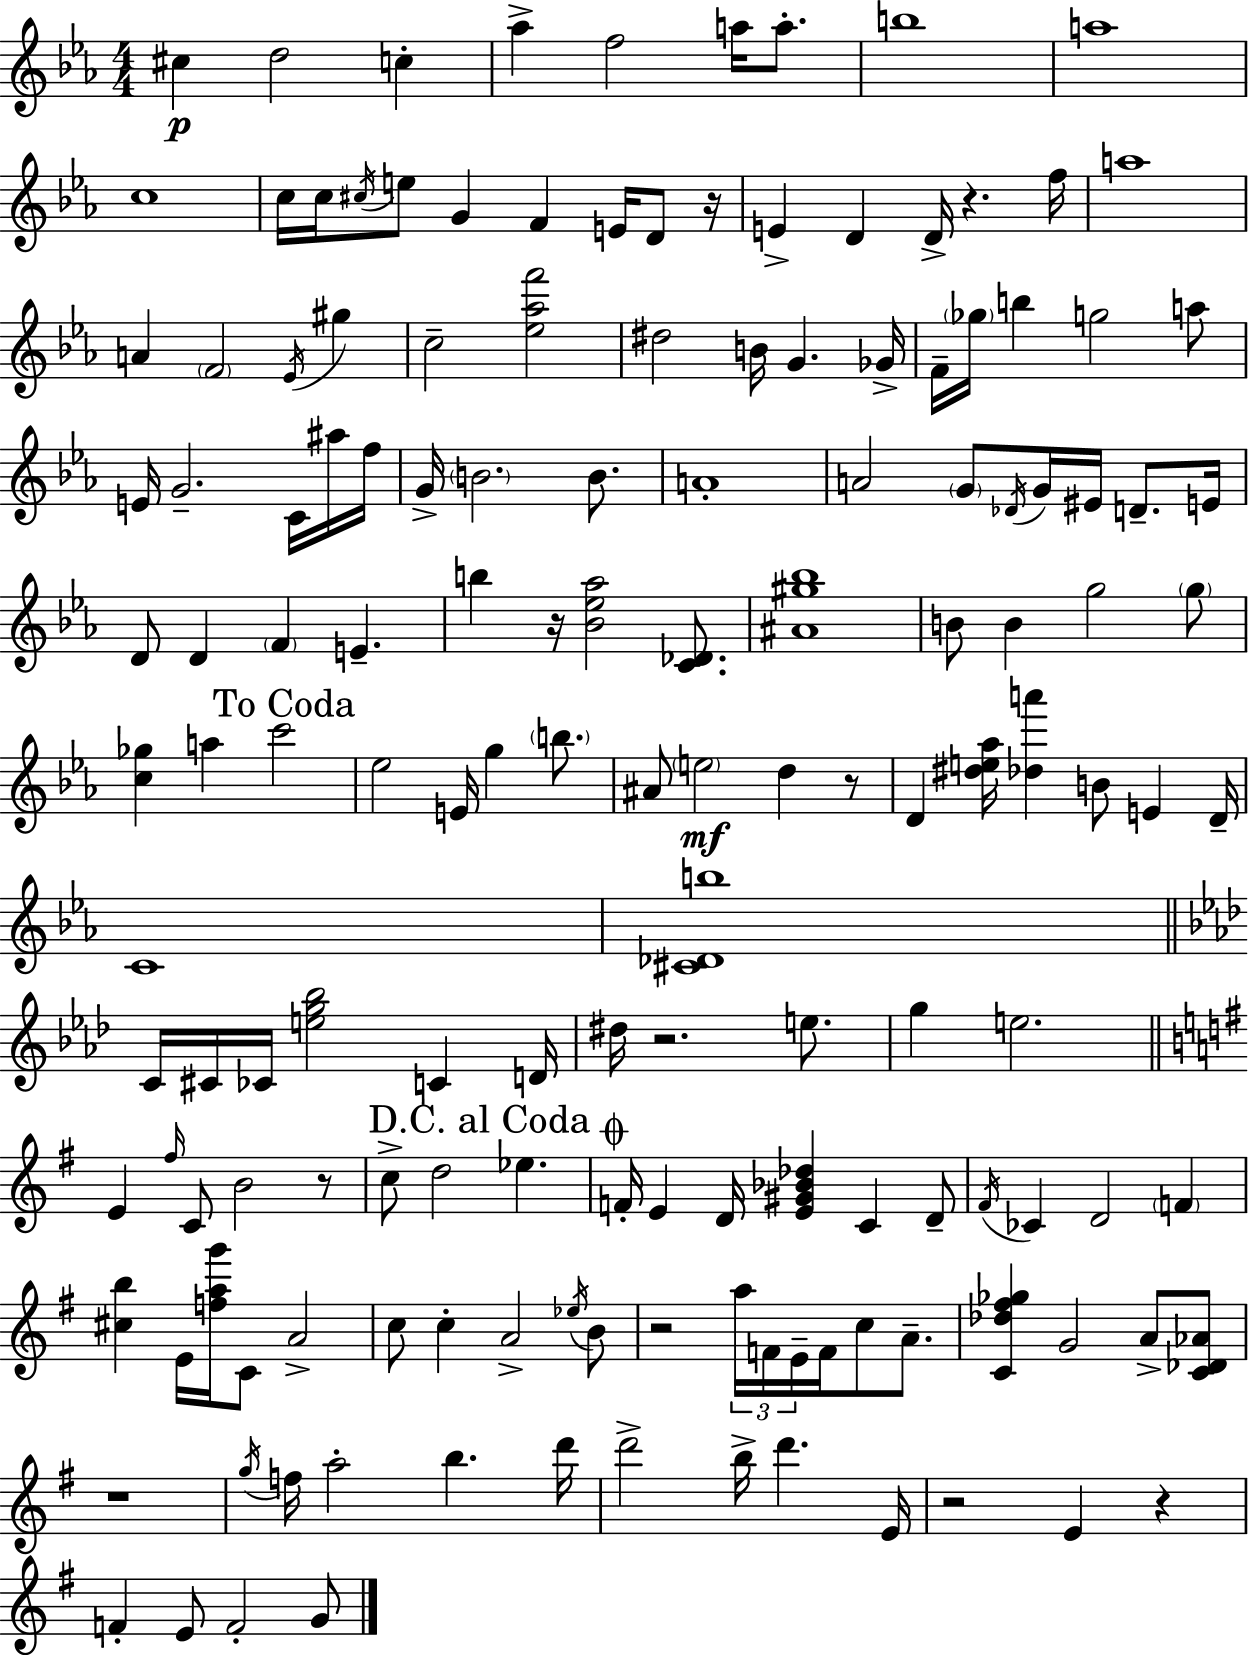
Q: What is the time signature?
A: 4/4